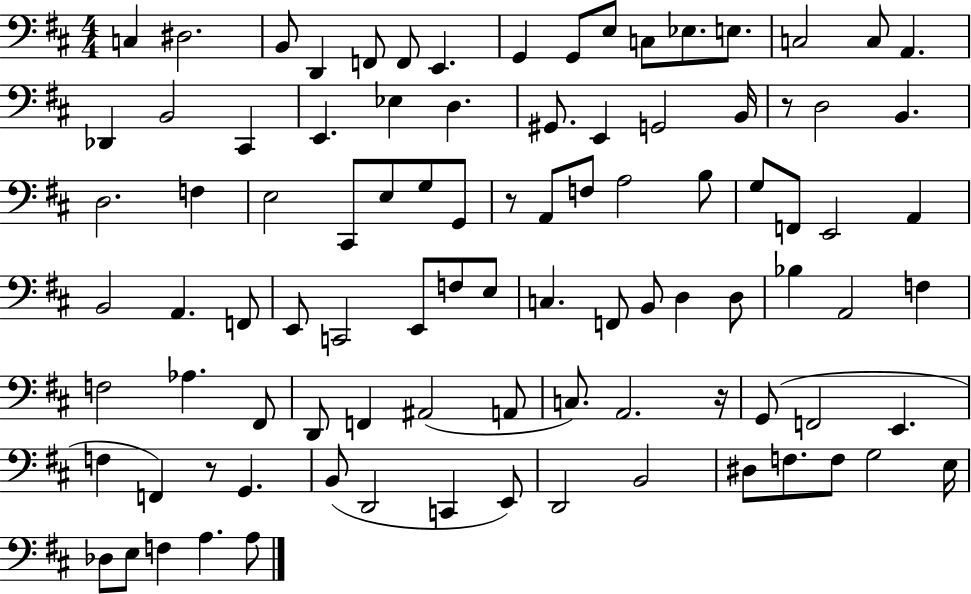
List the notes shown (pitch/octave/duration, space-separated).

C3/q D#3/h. B2/e D2/q F2/e F2/e E2/q. G2/q G2/e E3/e C3/e Eb3/e. E3/e. C3/h C3/e A2/q. Db2/q B2/h C#2/q E2/q. Eb3/q D3/q. G#2/e. E2/q G2/h B2/s R/e D3/h B2/q. D3/h. F3/q E3/h C#2/e E3/e G3/e G2/e R/e A2/e F3/e A3/h B3/e G3/e F2/e E2/h A2/q B2/h A2/q. F2/e E2/e C2/h E2/e F3/e E3/e C3/q. F2/e B2/e D3/q D3/e Bb3/q A2/h F3/q F3/h Ab3/q. F#2/e D2/e F2/q A#2/h A2/e C3/e. A2/h. R/s G2/e F2/h E2/q. F3/q F2/q R/e G2/q. B2/e D2/h C2/q E2/e D2/h B2/h D#3/e F3/e. F3/e G3/h E3/s Db3/e E3/e F3/q A3/q. A3/e